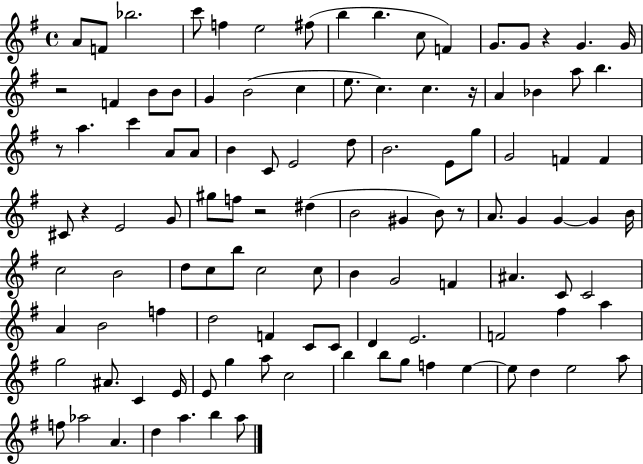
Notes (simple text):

A4/e F4/e Bb5/h. C6/e F5/q E5/h F#5/e B5/q B5/q. C5/e F4/q G4/e. G4/e R/q G4/q. G4/s R/h F4/q B4/e B4/e G4/q B4/h C5/q E5/e. C5/q. C5/q. R/s A4/q Bb4/q A5/e B5/q. R/e A5/q. C6/q A4/e A4/e B4/q C4/e E4/h D5/e B4/h. E4/e G5/e G4/h F4/q F4/q C#4/e R/q E4/h G4/e G#5/e F5/e R/h D#5/q B4/h G#4/q B4/e R/e A4/e. G4/q G4/q G4/q B4/s C5/h B4/h D5/e C5/e B5/e C5/h C5/e B4/q G4/h F4/q A#4/q. C4/e C4/h A4/q B4/h F5/q D5/h F4/q C4/e C4/e D4/q E4/h. F4/h F#5/q A5/q G5/h A#4/e. C4/q E4/s E4/e G5/q A5/e C5/h B5/q B5/e G5/e F5/q E5/q E5/e D5/q E5/h A5/e F5/e Ab5/h A4/q. D5/q A5/q. B5/q A5/e